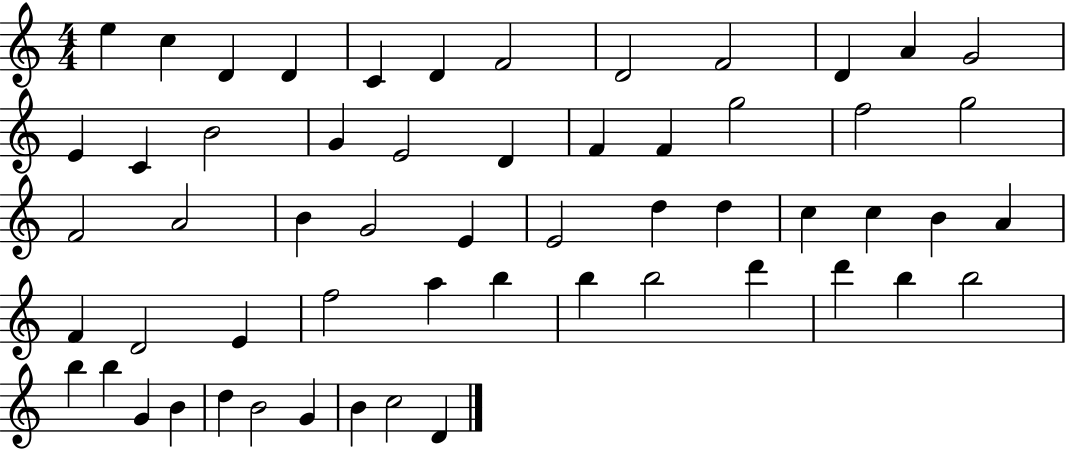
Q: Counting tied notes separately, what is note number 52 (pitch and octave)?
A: D5